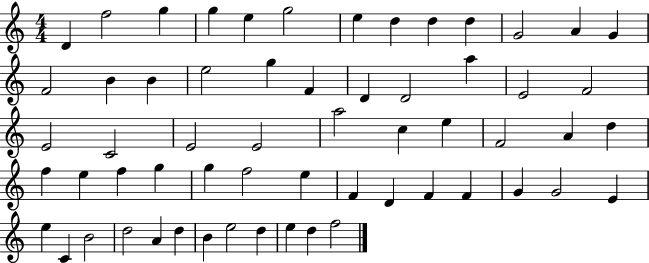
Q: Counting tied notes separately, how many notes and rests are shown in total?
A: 60